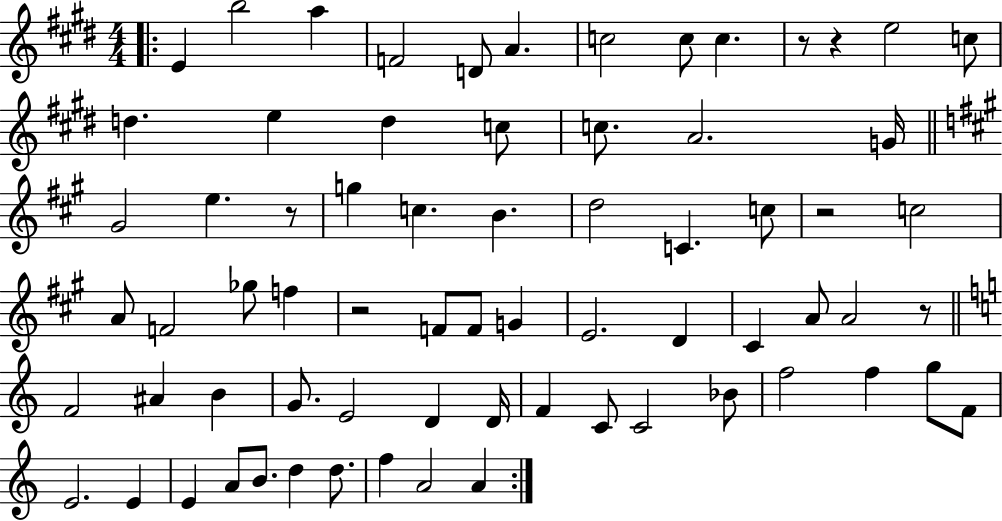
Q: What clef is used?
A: treble